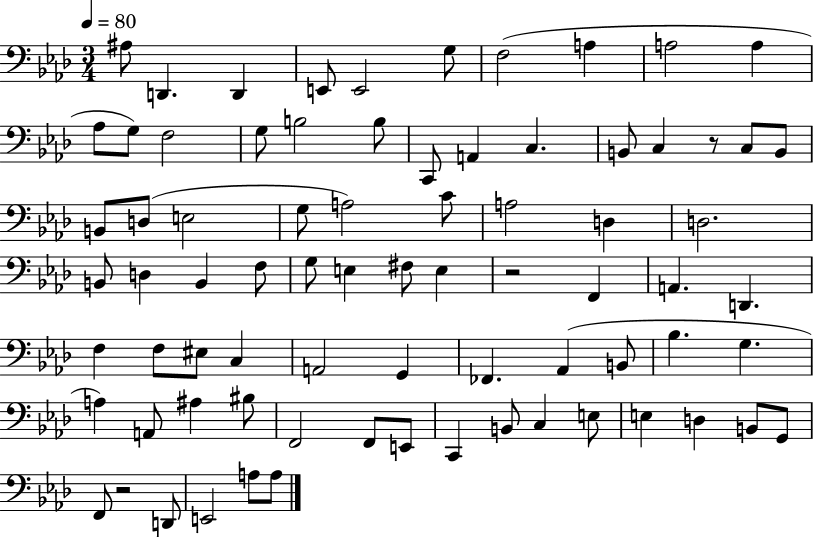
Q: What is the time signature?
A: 3/4